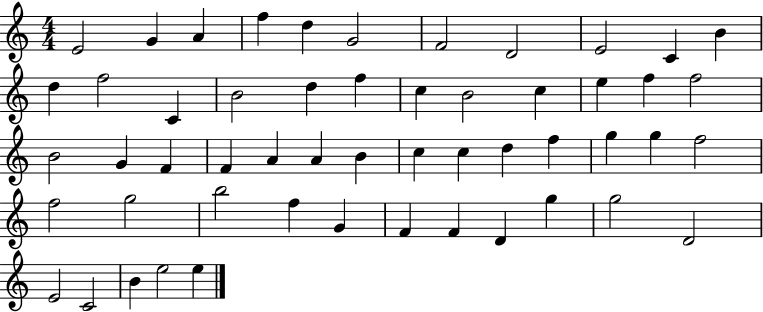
X:1
T:
M:4/4
L:1/8
K:C
E4 G2 A2 | f2 d2 G4 | F4 D4 | E4 C2 B2 |
d2 f4 C2 | B4 d2 f2 | c2 B4 c2 | e2 f2 f4 |
B4 G2 F2 | F2 A2 A2 B2 | c2 c2 d2 f2 | g2 g2 f4 |
f4 g4 | b4 f2 G2 | F2 F2 D2 g2 | g4 D4 |
E4 C4 | B2 e4 e2 |]